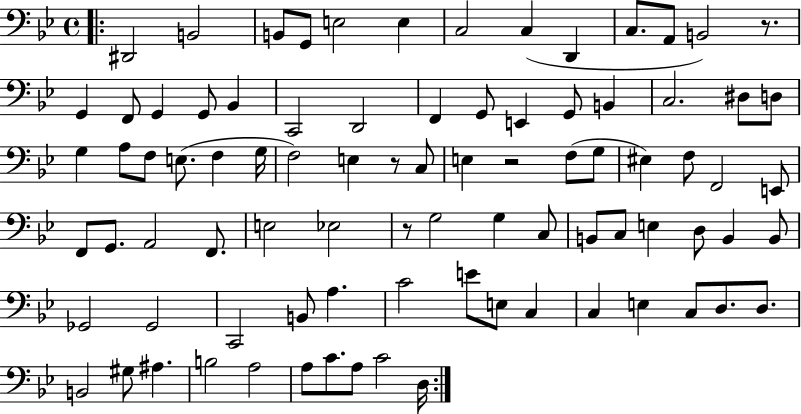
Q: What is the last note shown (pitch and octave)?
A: D3